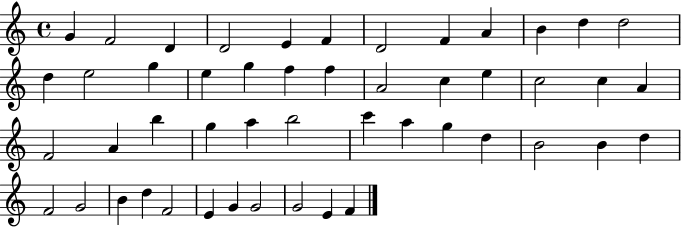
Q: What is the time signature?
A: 4/4